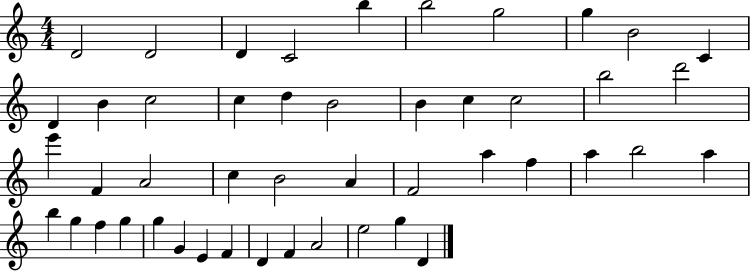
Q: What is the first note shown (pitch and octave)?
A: D4